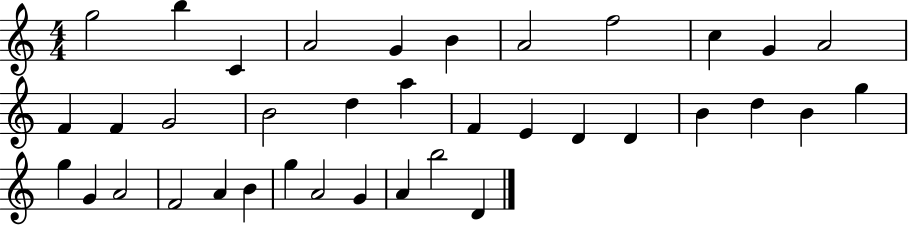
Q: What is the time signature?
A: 4/4